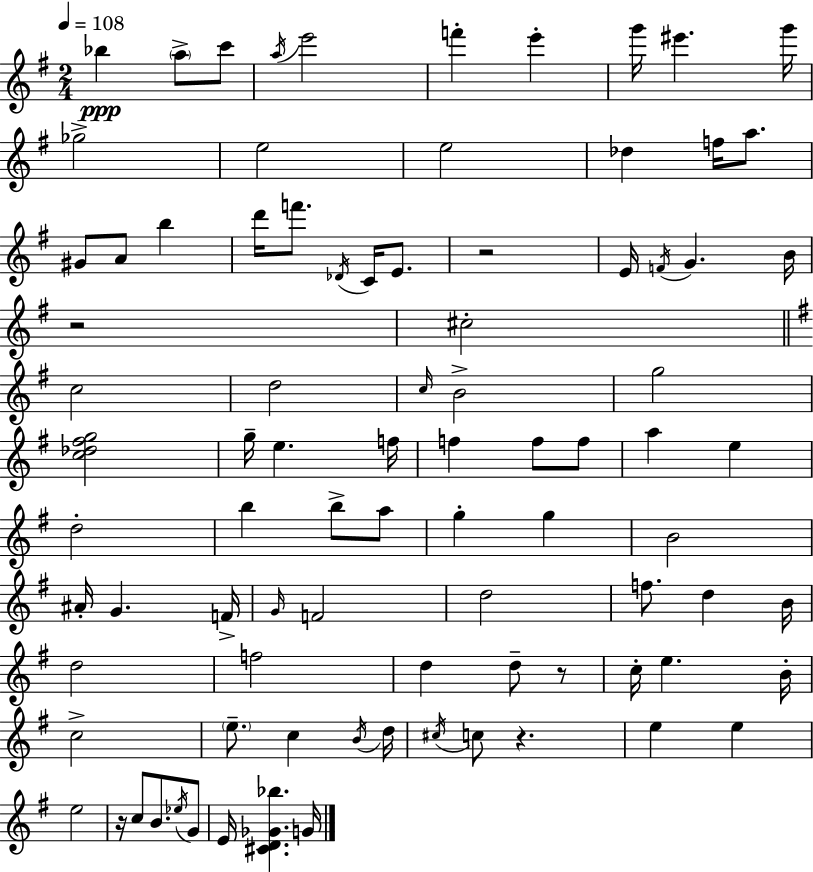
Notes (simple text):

Bb5/q A5/e C6/e {A5/s} E6/h F6/q E6/q G6/s E#6/q. G6/s Gb5/h E5/h E5/h Db5/q F5/s A5/e. G#4/e A4/e B5/q D6/s F6/e. {Db4/s} C4/s E4/e. R/h E4/s {F4/s} G4/q. B4/s R/h C#5/h C5/h D5/h {C5/s} B4/h G5/h [C5,Db5,F#5,G5]/h G5/s E5/q. F5/s F5/q F5/e F5/e A5/q E5/q D5/h B5/q B5/e A5/e G5/q G5/q B4/h A#4/s G4/q. F4/s {G4/s} F4/h D5/h F5/e. D5/q B4/s D5/h F5/h D5/q D5/e R/e C5/s E5/q. B4/s C5/h E5/e. C5/q {B4/s} D5/s {C#5/s} C5/e R/q. E5/q E5/q E5/h R/s C5/e B4/e. {Eb5/s} G4/e E4/s [C#4,D4,Gb4,Bb5]/q. G4/s